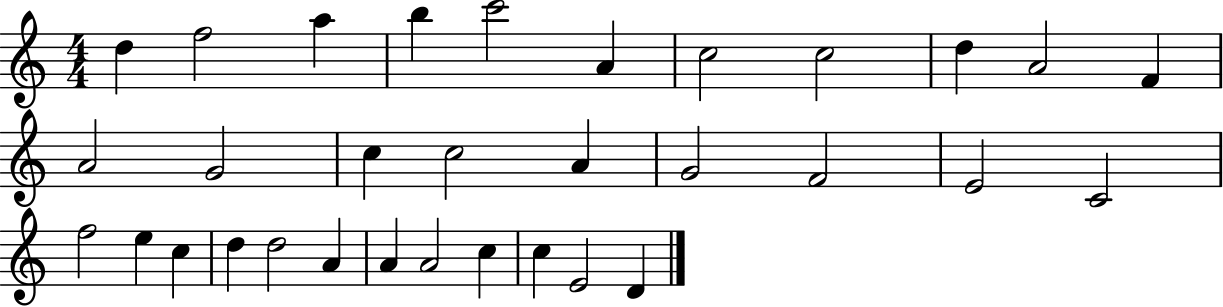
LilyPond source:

{
  \clef treble
  \numericTimeSignature
  \time 4/4
  \key c \major
  d''4 f''2 a''4 | b''4 c'''2 a'4 | c''2 c''2 | d''4 a'2 f'4 | \break a'2 g'2 | c''4 c''2 a'4 | g'2 f'2 | e'2 c'2 | \break f''2 e''4 c''4 | d''4 d''2 a'4 | a'4 a'2 c''4 | c''4 e'2 d'4 | \break \bar "|."
}